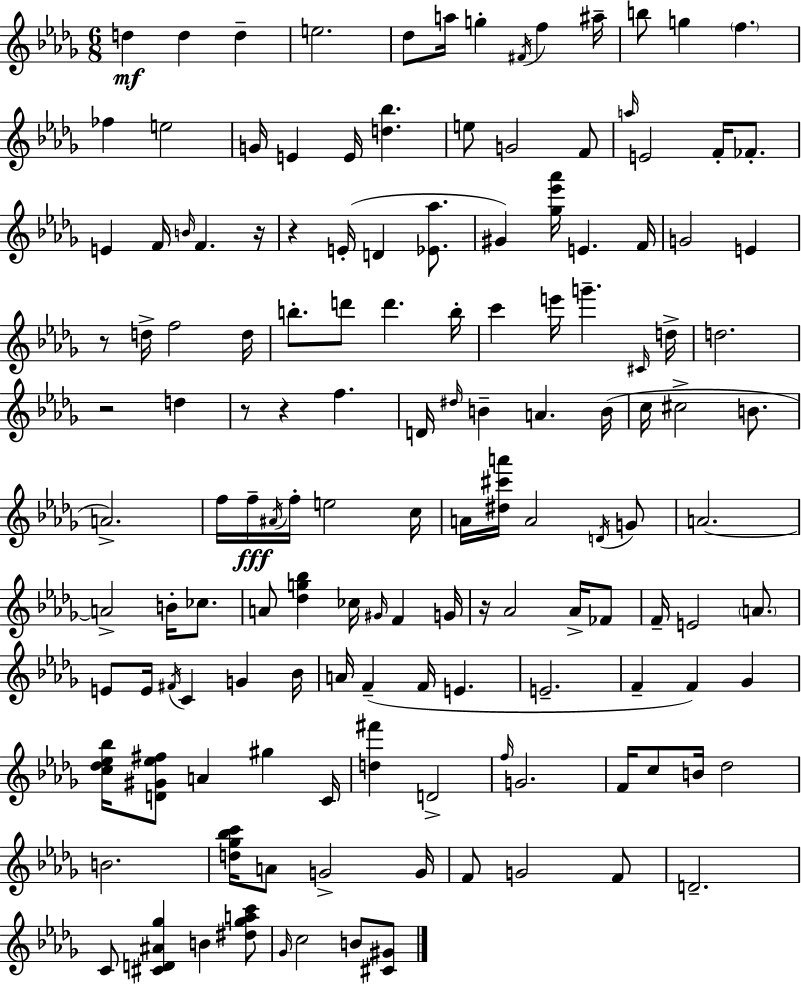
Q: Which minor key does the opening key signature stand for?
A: Bb minor